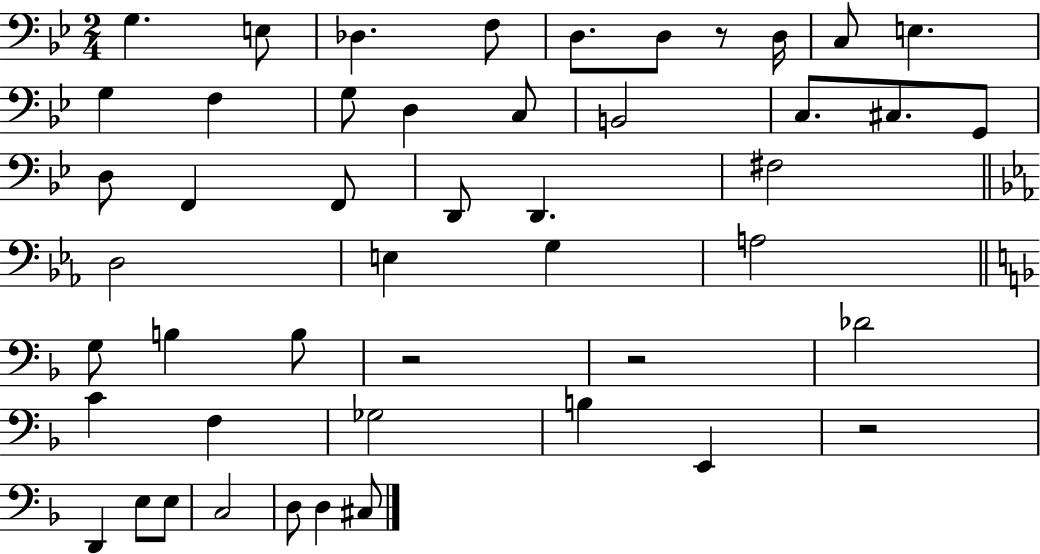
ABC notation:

X:1
T:
M:2/4
L:1/8
K:Bb clef=bass
G,3 =E, | _D,3 F, | D,3/2 D, z D,/2 | C, =E,3 |
G,2 F,2 | G, D,2 C, | =B,,4 | C,3/2 ^C,3/2 G,, |
D, F,,2 F,, | D,, D,,3 | ^F,4 ||
K:Eb clef=bass
D,4 | =E,2 G,2 | =A,4 ||
K:Dm clef=bass
G, =B,2 =B, | z4 | z4 | _D4 |
C2 F,2 | _G,4 | =B,2 E,,2 | z4 |
D,,2 E, E, | C,4 | D, D,2 ^C, |]